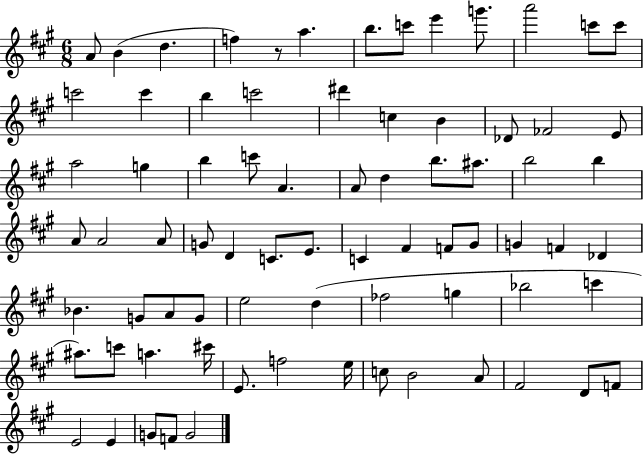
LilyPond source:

{
  \clef treble
  \numericTimeSignature
  \time 6/8
  \key a \major
  a'8 b'4( d''4. | f''4) r8 a''4. | b''8. c'''8 e'''4 g'''8. | a'''2 c'''8 c'''8 | \break c'''2 c'''4 | b''4 c'''2 | dis'''4 c''4 b'4 | des'8 fes'2 e'8 | \break a''2 g''4 | b''4 c'''8 a'4. | a'8 d''4 b''8. ais''8. | b''2 b''4 | \break a'8 a'2 a'8 | g'8 d'4 c'8. e'8. | c'4 fis'4 f'8 gis'8 | g'4 f'4 des'4 | \break bes'4. g'8 a'8 g'8 | e''2 d''4( | fes''2 g''4 | bes''2 c'''4 | \break ais''8.) c'''8 a''4. cis'''16 | e'8. f''2 e''16 | c''8 b'2 a'8 | fis'2 d'8 f'8 | \break e'2 e'4 | g'8 f'8 g'2 | \bar "|."
}